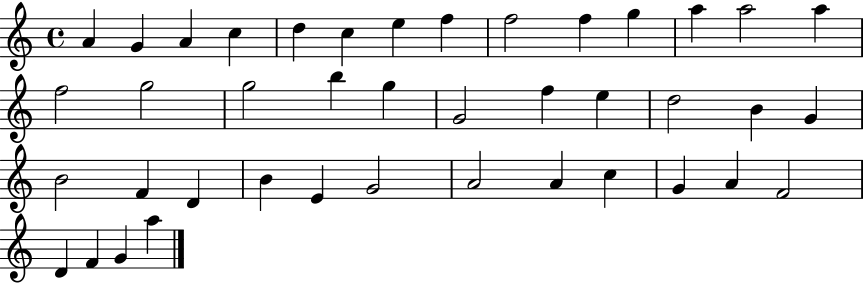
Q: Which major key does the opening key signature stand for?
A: C major